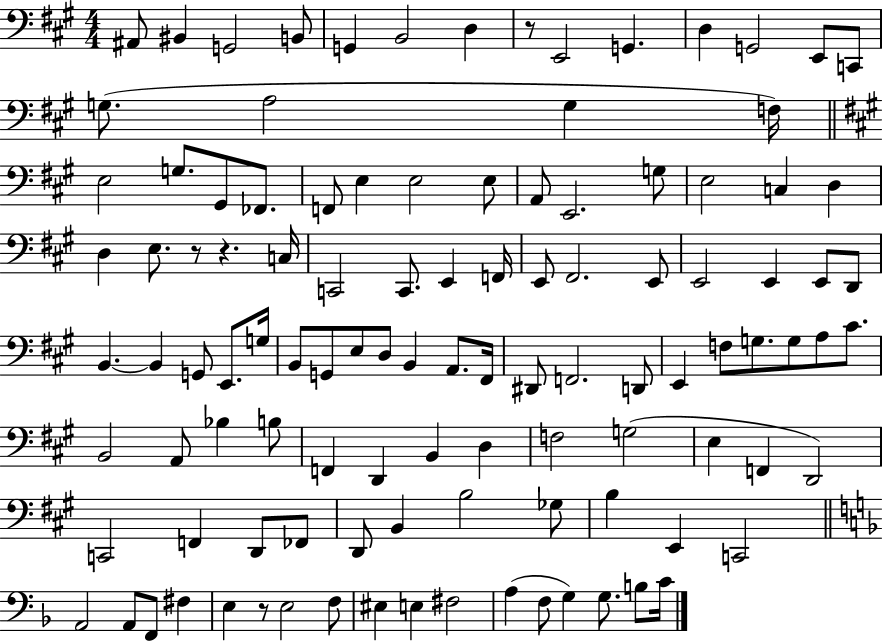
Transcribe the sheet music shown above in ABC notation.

X:1
T:
M:4/4
L:1/8
K:A clef=bass
^A,, ^B,,2 =G,,4 =B,, | =G,,2 B,,4 D,2 | z E,,4 =G,,3 | D,2 =G,,4 E,, =C,, |
(=G,3/2 A,4 =G,2 =F,/2) ||
K:A clef=bass
E,4 =G,3/2 ^G,, _F,,3/2 | =F,, E,2 E,4 E, | A,, E,,6 =G, | E,4 =C,2 D,2 |
D,2 E,3/2 z z3 =C,/2 | =C,,4 =C,,3/2 E,,2 =F,,/2 | E,, F,,6 E,, | E,,4 E,,2 E,, D,, |
B,,3- B,,2 =G,, E,,3/2 =G,/2 | B,, =G,, E, D, B,,2 A,,3/2 F,,/2 | ^D,, =F,,6 =D,, | E,,2 =F, =G,3/2 =G, A, C3/2 |
B,,4 A,, _B,2 =B, | =F,,2 D,,2 B,,2 D,2 | =F,4 (=G,4 | E,2 =F,,2 D,,4) |
=C,,4 =F,,2 D,, _F,, | D,, B,,2 B,4 _G, | B,2 E,,2 =C,,4 ||
K:F clef=bass
A,,4 A,, F,, ^F,2 | E,2 z E,4 F, | ^E,2 =E,2 ^F,4 | (A,2 F, G,2) G,3/2 =B, C/2 |]